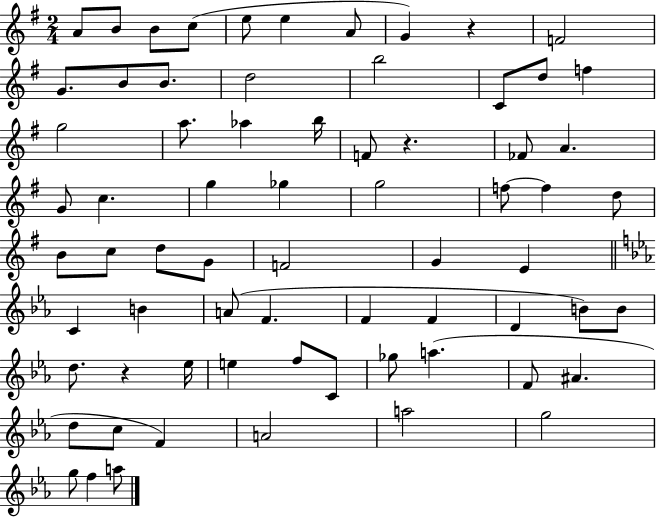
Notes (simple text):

A4/e B4/e B4/e C5/e E5/e E5/q A4/e G4/q R/q F4/h G4/e. B4/e B4/e. D5/h B5/h C4/e D5/e F5/q G5/h A5/e. Ab5/q B5/s F4/e R/q. Fb4/e A4/q. G4/e C5/q. G5/q Gb5/q G5/h F5/e F5/q D5/e B4/e C5/e D5/e G4/e F4/h G4/q E4/q C4/q B4/q A4/e F4/q. F4/q F4/q D4/q B4/e B4/e D5/e. R/q Eb5/s E5/q F5/e C4/e Gb5/e A5/q. F4/e A#4/q. D5/e C5/e F4/q A4/h A5/h G5/h G5/e F5/q A5/e